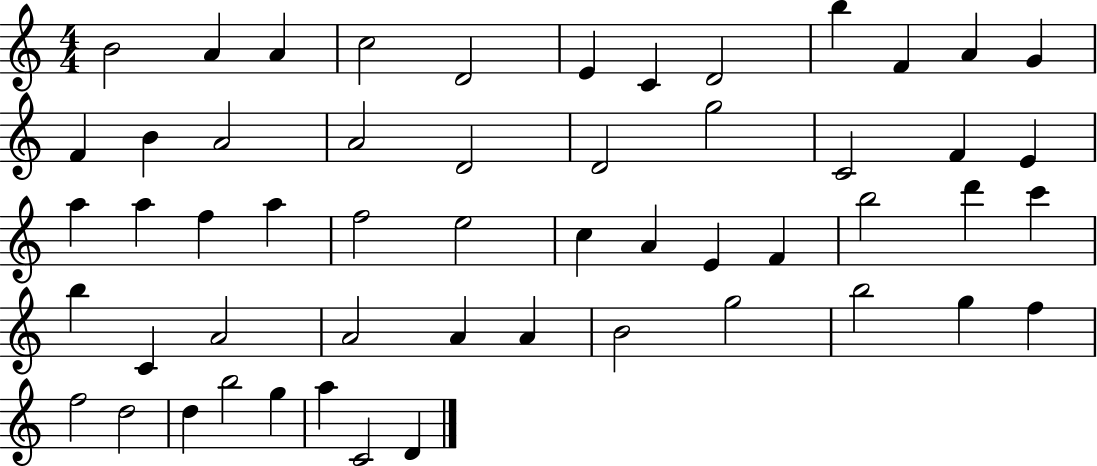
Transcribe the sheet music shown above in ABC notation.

X:1
T:
M:4/4
L:1/8
K:C
B4 A2 A2 | c4 D4 | E2 C2 D4 | b2 F2 A2 G2 |
F2 B2 A4 | A4 D4 | D4 g4 | C4 F2 E2 |
a2 a2 f2 a2 | f4 e4 | c2 A2 E2 F2 | b4 d'2 c'2 |
b2 C2 A4 | A4 A2 A2 | B4 g4 | b4 g2 f2 |
f4 d4 | d2 b4 g2 | a2 C4 D2 |]